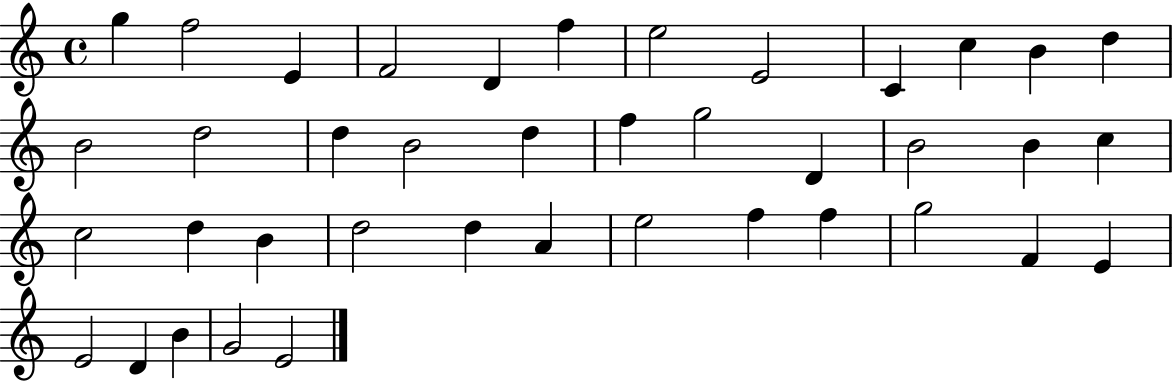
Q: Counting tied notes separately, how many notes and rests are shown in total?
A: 40